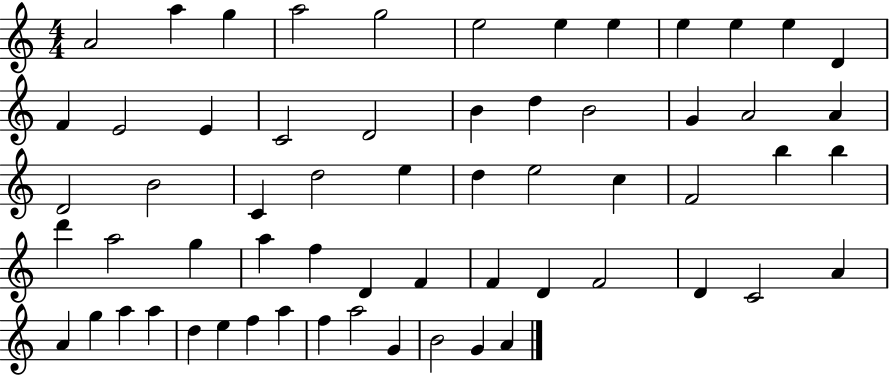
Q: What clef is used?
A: treble